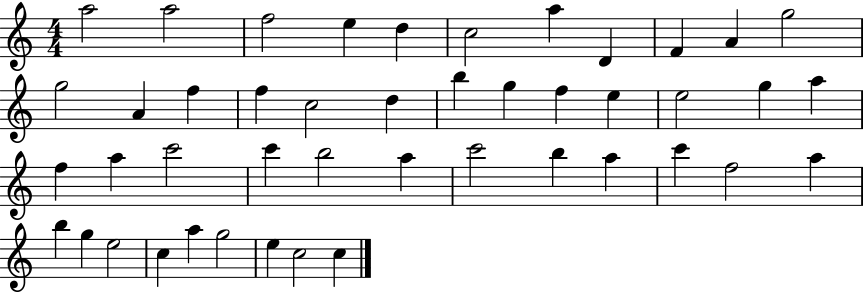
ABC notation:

X:1
T:
M:4/4
L:1/8
K:C
a4 a4 | f4 e2 d2 | c4 a2 D2 | F2 A2 g4 |
g4 A2 f2 | f2 c4 d2 | b2 g2 f2 e2 | e4 g2 a2 |
f2 a2 c'4 | c'2 b4 a2 | c'4 b2 a2 | c'2 f4 a2 |
b2 g2 e4 | c2 a2 g4 | e2 c4 c2 |]